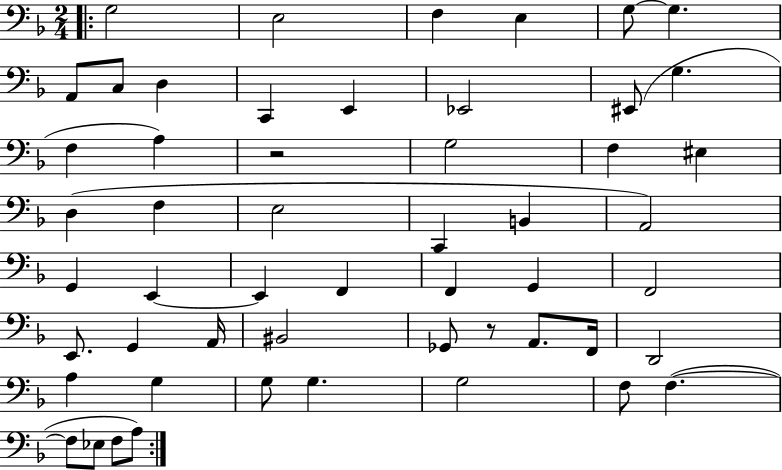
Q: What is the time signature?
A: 2/4